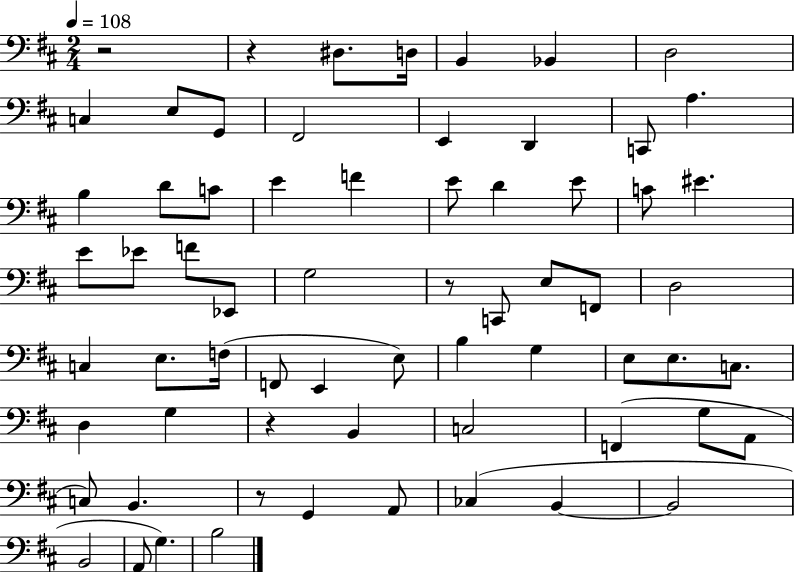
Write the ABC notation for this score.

X:1
T:
M:2/4
L:1/8
Q:1/4=108
K:D clef=bass
z4 | z2 ^D,3/2 =D,/2 | B,,2 _B,,2 | D,4 |
=C,2 E, G,, | F,,4 | E,,2 D,,2 | =C,, A,3 |
B,2 D =C | E2 =F2 | E D2 E | =C ^E3 |
E _E =F _E,, | G,4 | z =C,, E, =F,, | D,4 |
=C,2 E,3/2 (=F,/2 | =F,, E,,2 E,) | B,2 G,2 | E, E,3/2 =C,3/2 |
D,2 G,2 | z2 B,,2 | =C,4 | (=F,,2 G, A,, |
=C,) B,,3 | z G,,2 A,, | (_C,2 B,,2- | B,,4 |
B,,4 | A,, G,3) | B,4 |]